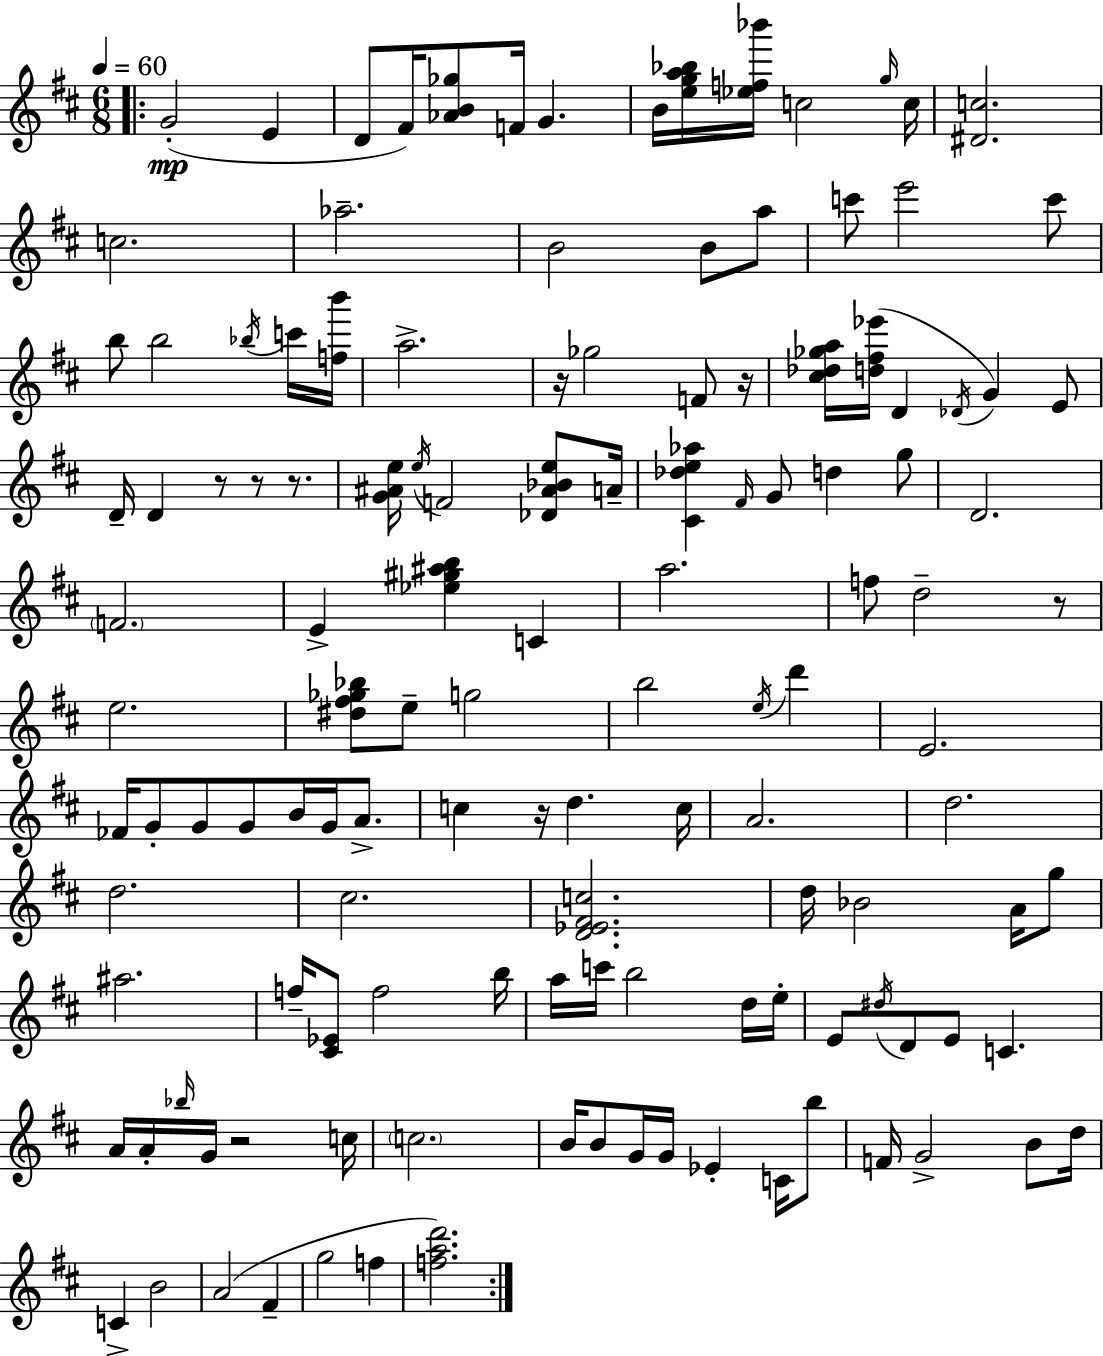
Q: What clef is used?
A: treble